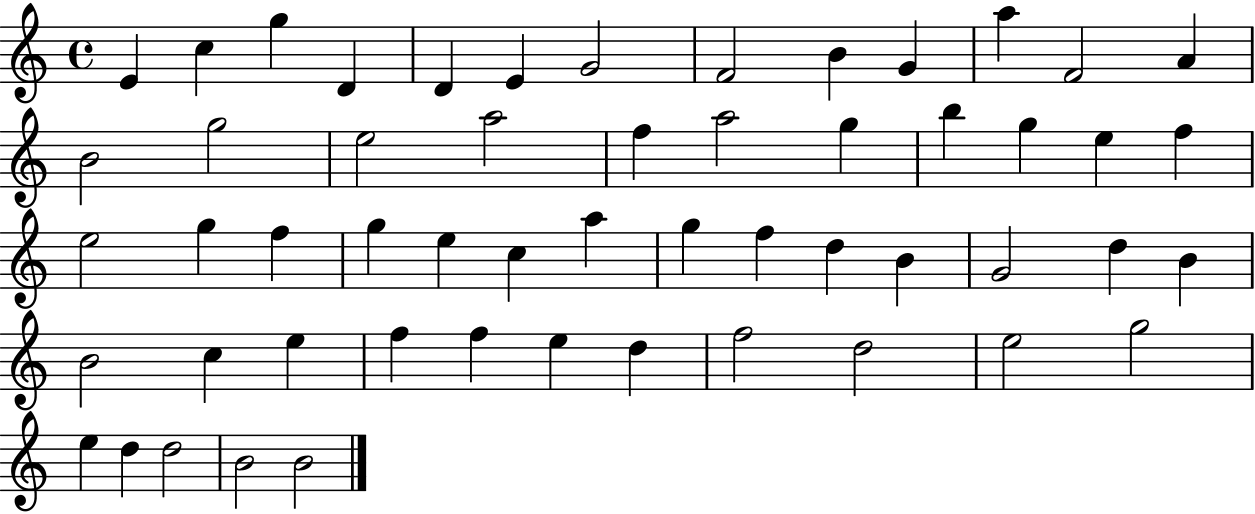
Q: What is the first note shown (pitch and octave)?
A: E4